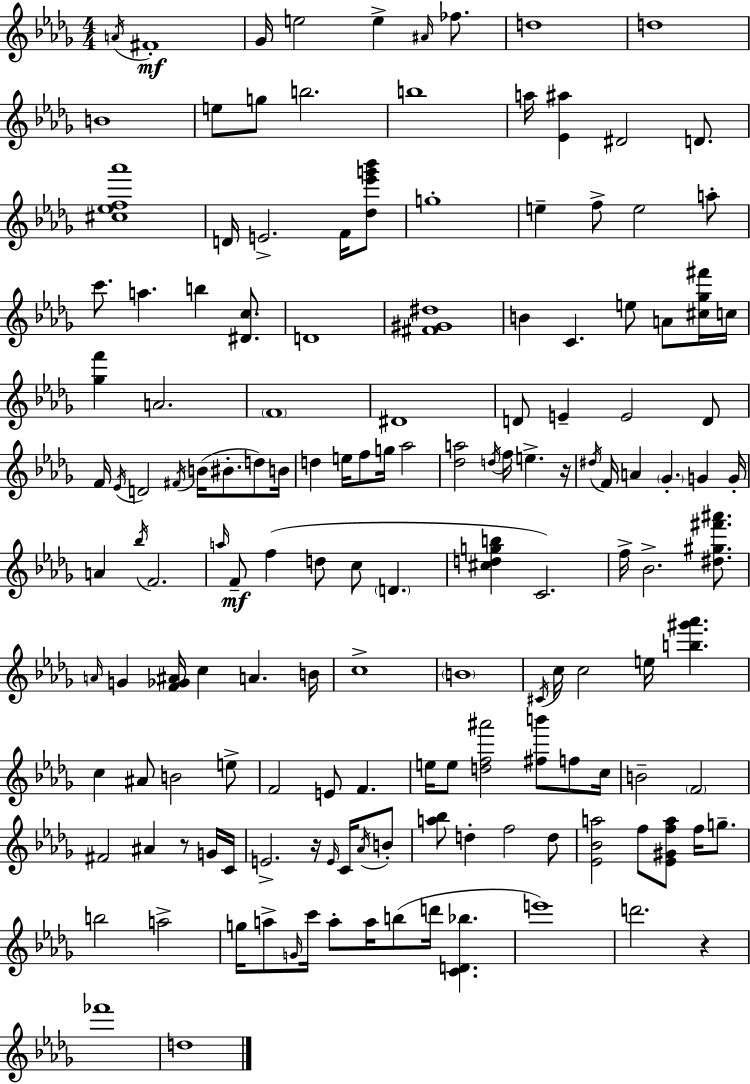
{A4/s} F#4/w Gb4/s E5/h E5/q {A#4/s} Fb5/e. D5/w D5/w B4/w E5/e G5/e B5/h. B5/w A5/s [Eb4,A#5]/q D#4/h D4/e. [C#5,Eb5,F5,Ab6]/w D4/s E4/h. F4/s [Db5,Eb6,G6,Bb6]/e G5/w E5/q F5/e E5/h A5/e C6/e. A5/q. B5/q [D#4,C5]/e. D4/w [F#4,G#4,D#5]/w B4/q C4/q. E5/e A4/e [C#5,Gb5,F#6]/s C5/s [Gb5,F6]/q A4/h. F4/w D#4/w D4/e E4/q E4/h D4/e F4/s {Eb4/s} D4/h {F#4/s} B4/s B#4/e. D5/e B4/s D5/q E5/s F5/e G5/s Ab5/h [Db5,A5]/h {D5/s} F5/s E5/q. R/s {D#5/s} F4/s A4/q Gb4/q. G4/q G4/s A4/q {Bb5/s} F4/h. {A5/s} F4/e F5/q D5/e C5/e D4/q. [C#5,D5,G5,B5]/q C4/h. F5/s Bb4/h. [D#5,G#5,F#6,A#6]/e. {A4/s} G4/q [F4,Gb4,A#4]/s C5/q A4/q. B4/s C5/w B4/w {C#4/s} C5/s C5/h E5/s [B5,G#6,Ab6]/q. C5/q A#4/e B4/h E5/e F4/h E4/e F4/q. E5/s E5/e [D5,F5,A#6]/h [F#5,B6]/e F5/e C5/s B4/h F4/h F#4/h A#4/q R/e G4/s C4/s E4/h. R/s {E4/s} C4/s {Ab4/s} B4/e [A5,Bb5]/e D5/q F5/h D5/e [Eb4,Bb4,A5]/h F5/e [Eb4,G#4,F5,A5]/e F5/s G5/e. B5/h A5/h G5/s A5/e {G4/s} C6/s A5/e A5/s B5/e D6/s [C4,D4,Bb5]/q. E6/w D6/h. R/q Fb6/w D5/w